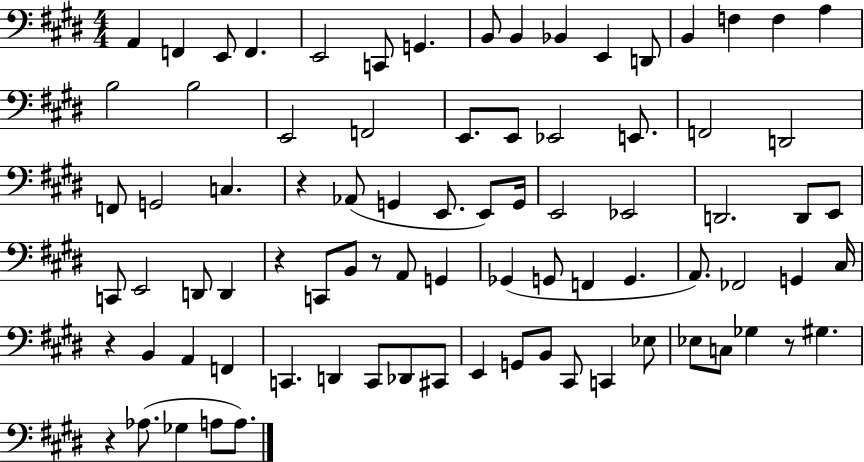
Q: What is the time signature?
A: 4/4